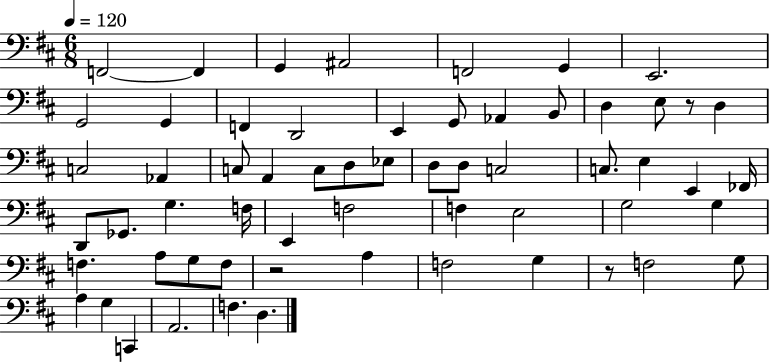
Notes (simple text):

F2/h F2/q G2/q A#2/h F2/h G2/q E2/h. G2/h G2/q F2/q D2/h E2/q G2/e Ab2/q B2/e D3/q E3/e R/e D3/q C3/h Ab2/q C3/e A2/q C3/e D3/e Eb3/e D3/e D3/e C3/h C3/e. E3/q E2/q Fb2/s D2/e Gb2/e. G3/q. F3/s E2/q F3/h F3/q E3/h G3/h G3/q F3/q. A3/e G3/e F3/e R/h A3/q F3/h G3/q R/e F3/h G3/e A3/q G3/q C2/q A2/h. F3/q. D3/q.